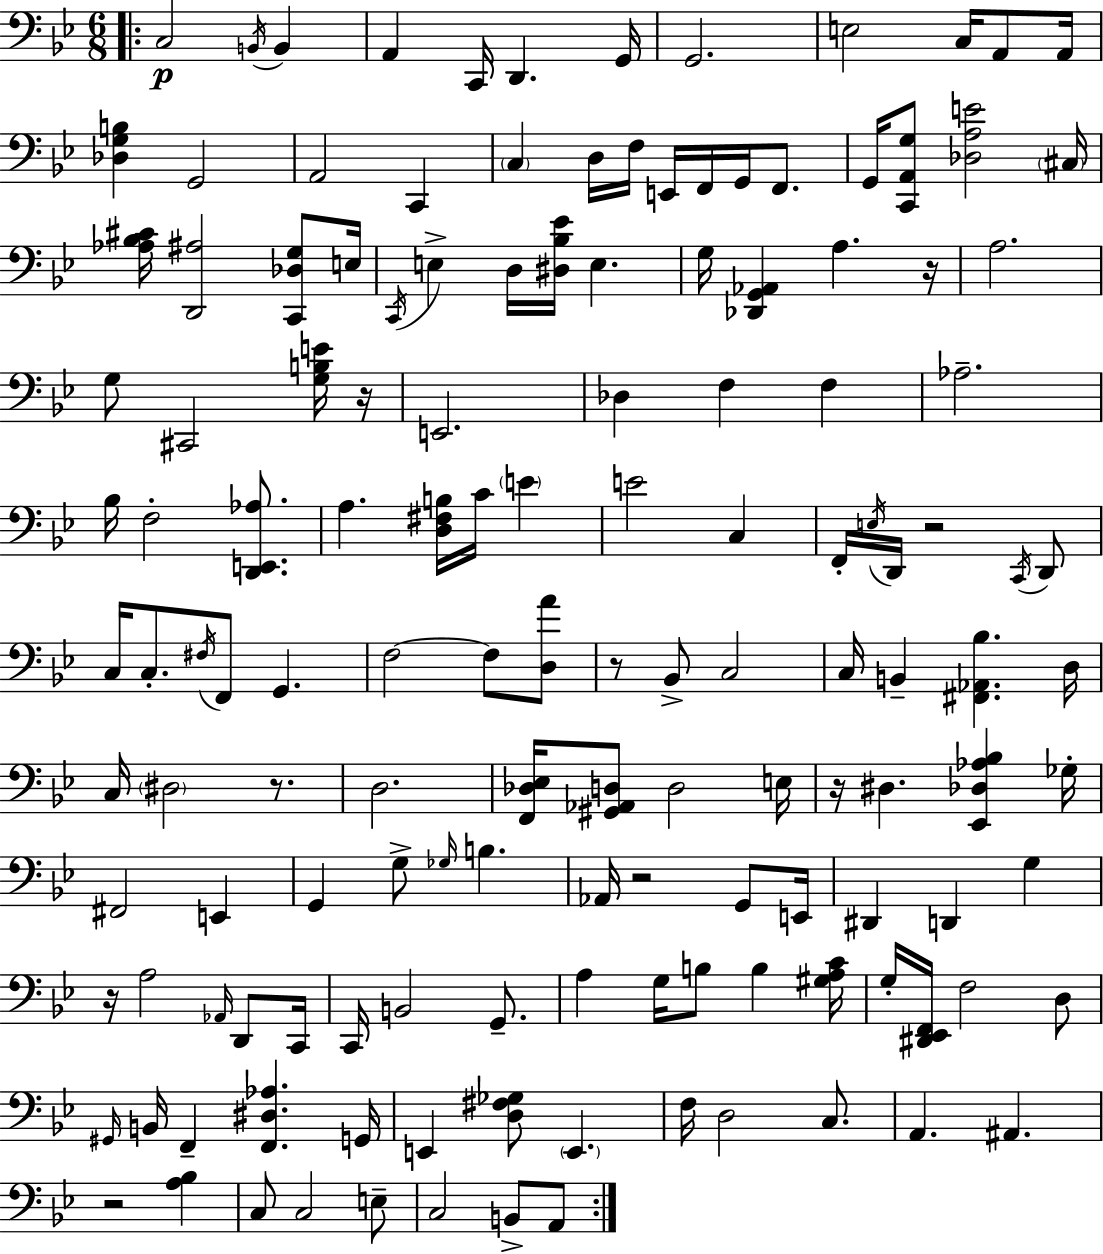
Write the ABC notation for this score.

X:1
T:
M:6/8
L:1/8
K:Gm clef=bass
|: !p!C,4 {/=B,,/2} =B,,2 | A,,2 C,,/2 D,,3 G,,/2 | G,,6 | =E,4 C,/2 A,, A,,/2 |
[_D,G,=B,]2 G,,4 | A,,4 C,,2 | C,2 D,/2 F,/2 =E,,/2 F,,/2 G,,/2 F,,3/2 | G,,/2 [C,,A,,G,] [_D,A,=E]4 ^C,/2 |
[_A,B,^C]/2 [D,,^A,]4 [=C,,_D,G,] =E,/2 | {/C,,/2} !accent!=E,2 D,/2 [^D,B,_E]/2 =E,3 | G,/2 [_D,,G,,_A,,]2 =A,3 z/2 | A,6 |
G, ^C,,4 [G,=B,=E]/2 z/2 | =E,,6 | _D,2 F,2 F,2 | !tenuto!_A,6 |
B,/2 .F,4 [D,,=E,,_A,]3/2 | A,3 [D,^F,=B,]/2 C/2 =E2 | =E4 C,2 | .F,,/2 {/=E,/2} D,,/2 z4 {/C,,/2} D,, |
C,/2 .C,3/2 {/^F,/2} =F,, G,,3 | F,4- F, [D,A] | z !accent!B,, C,4 | C,/2 !tenuto!=B,,2 [^F,,_A,,_B,]3 D,/2 |
C,/2 ^D,4 z3/2 | D,6 | [F,,_D,E,]/2 [^G,,_A,,=D,] =D,4 =E,/2 | z/2 ^D,3 [E,,_D,_A,B,]2 ._G,/2 |
^F,,4 =E,,2 | G,,2 !accent!G, {_G,/2} =B,3 | _A,,/2 z4 G,, =E,,/2 | ^D,,2 =D,,2 G,2 |
z/2 A,4 {_A,,/2} D,, C,,/2 | C,,/2 =B,,4 !tenuto!G,,3/2 | A,2 G,/2 =B, =B,2 [^G,A,C]/2 | .G,/2 [^D,,E,,F,,]/2 F,4 =D, |
{^G,,/2} =B,,/2 !tenuto!F,,2 [F,,^D,_A,]3 =G,,/2 | =E,,2 [D,^F,_G,] =E,,3 | F,/2 D,4 C,3/2 | A,,3 ^A,,3 |
z4 [A,B,]2 | C, C,4 !tenuto!=E, | C,4 !accent!=B,, A,, :|